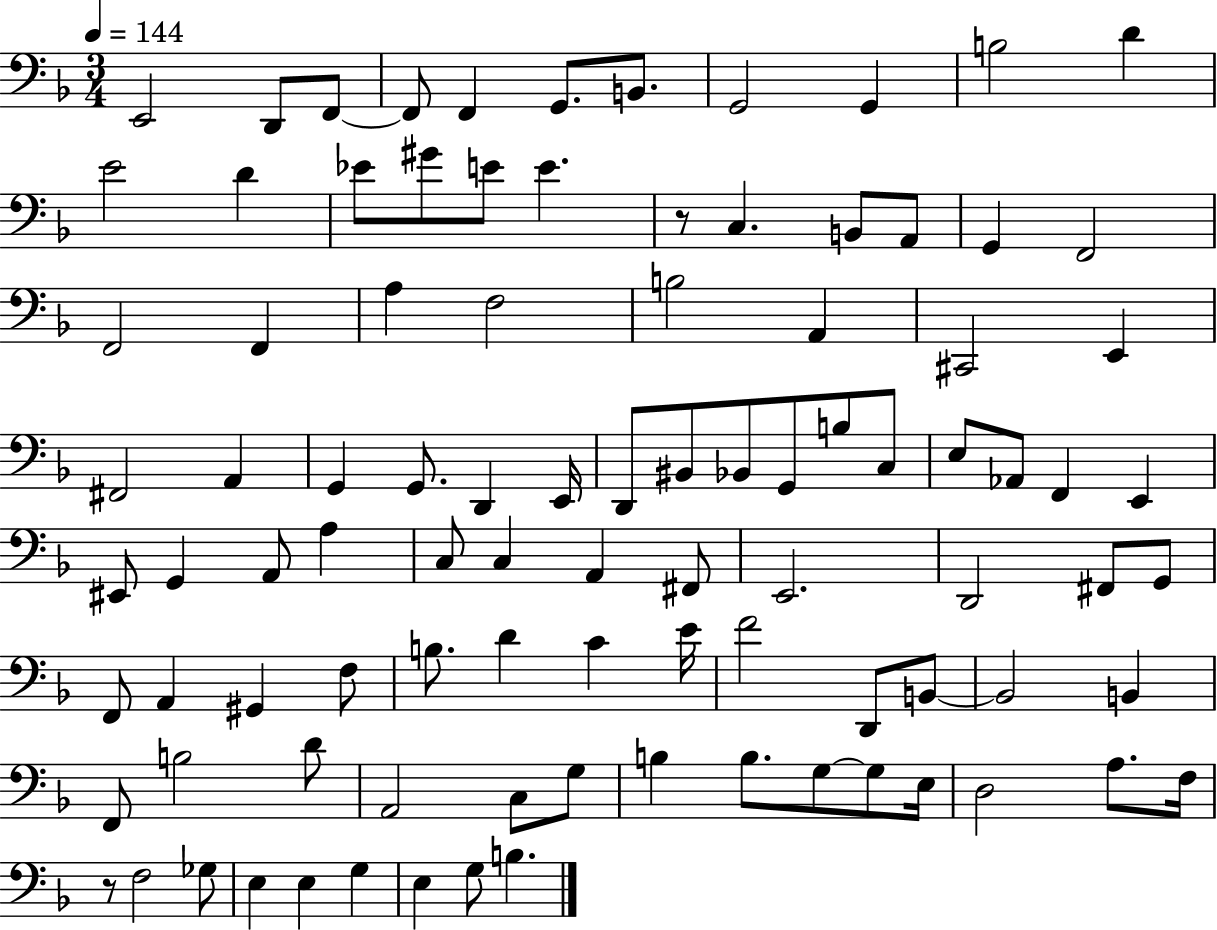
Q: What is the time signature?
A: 3/4